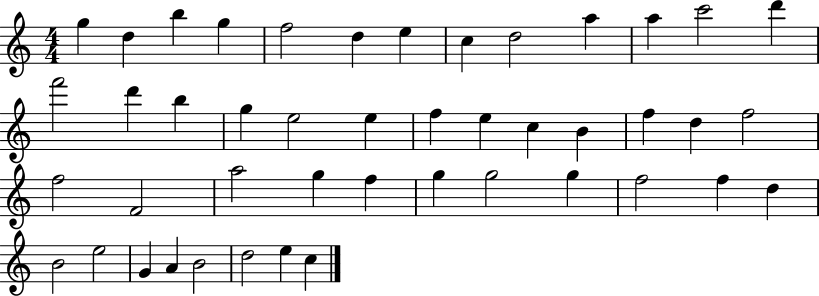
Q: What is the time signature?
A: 4/4